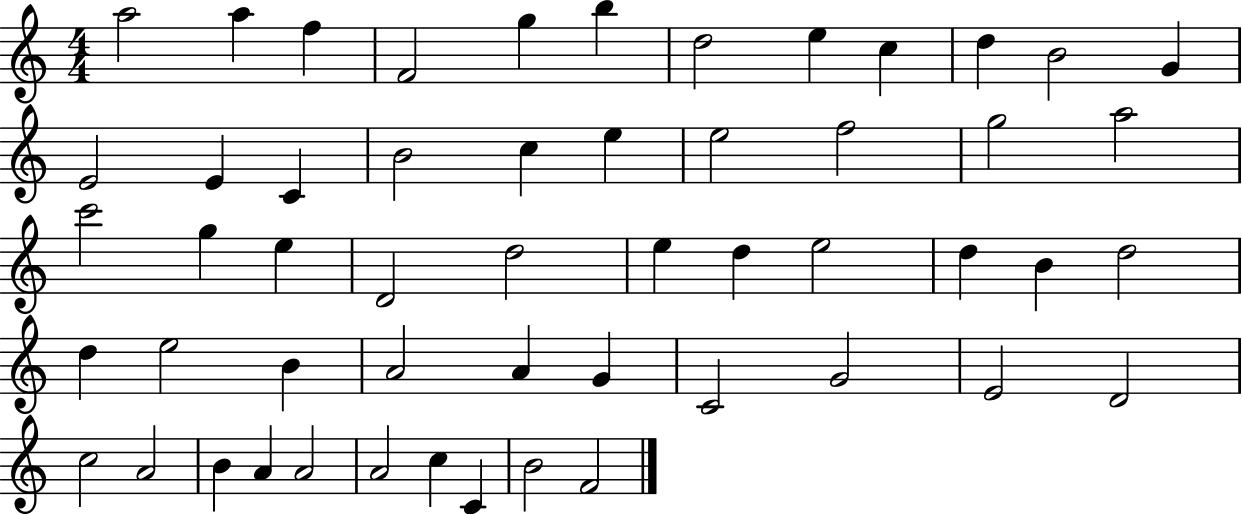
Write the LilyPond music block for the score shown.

{
  \clef treble
  \numericTimeSignature
  \time 4/4
  \key c \major
  a''2 a''4 f''4 | f'2 g''4 b''4 | d''2 e''4 c''4 | d''4 b'2 g'4 | \break e'2 e'4 c'4 | b'2 c''4 e''4 | e''2 f''2 | g''2 a''2 | \break c'''2 g''4 e''4 | d'2 d''2 | e''4 d''4 e''2 | d''4 b'4 d''2 | \break d''4 e''2 b'4 | a'2 a'4 g'4 | c'2 g'2 | e'2 d'2 | \break c''2 a'2 | b'4 a'4 a'2 | a'2 c''4 c'4 | b'2 f'2 | \break \bar "|."
}